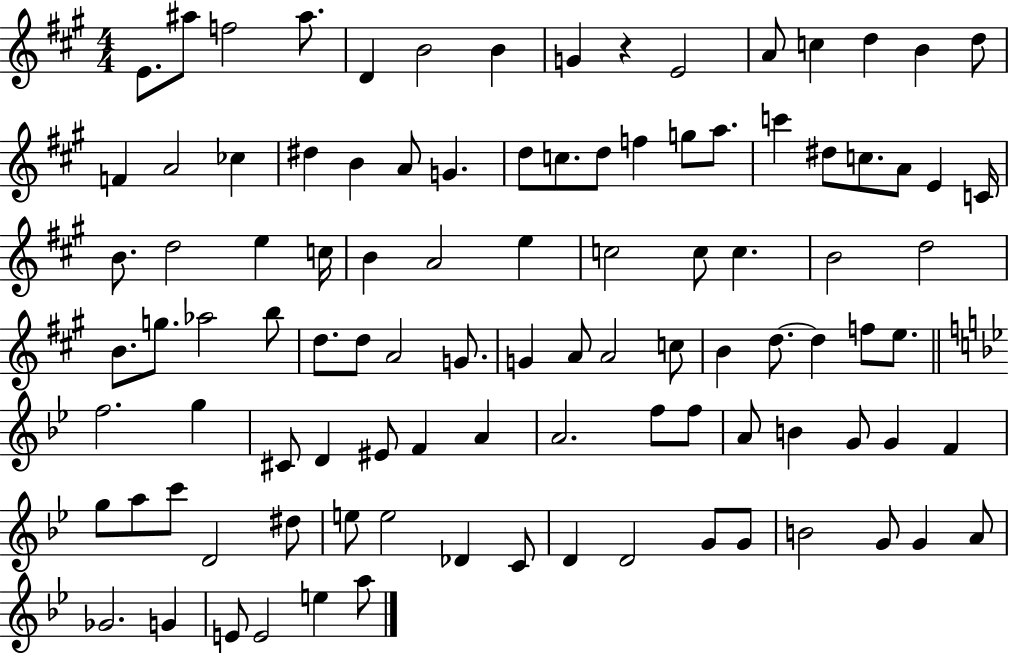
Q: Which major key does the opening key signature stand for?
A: A major